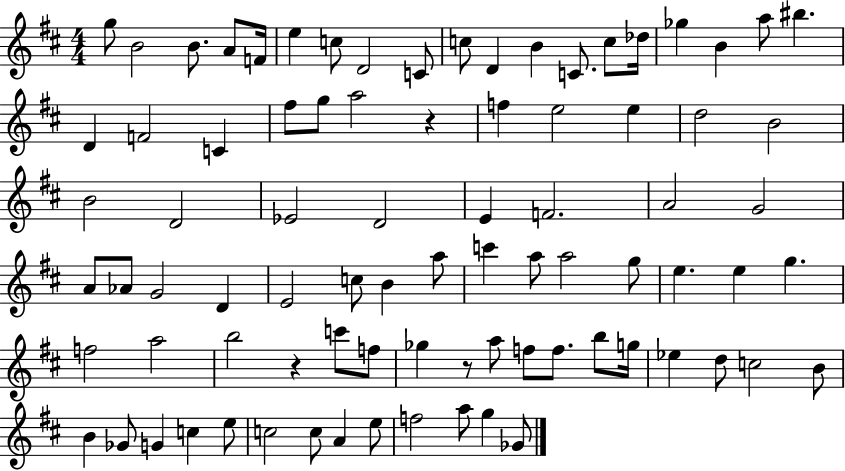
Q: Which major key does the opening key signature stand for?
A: D major